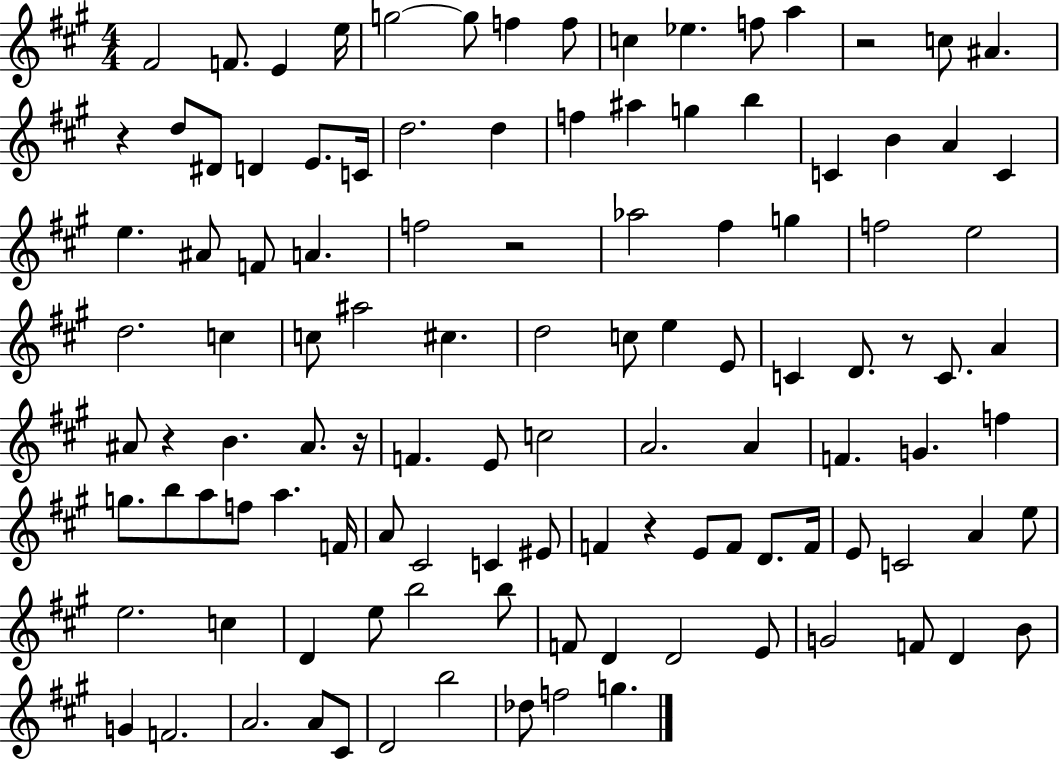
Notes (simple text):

F#4/h F4/e. E4/q E5/s G5/h G5/e F5/q F5/e C5/q Eb5/q. F5/e A5/q R/h C5/e A#4/q. R/q D5/e D#4/e D4/q E4/e. C4/s D5/h. D5/q F5/q A#5/q G5/q B5/q C4/q B4/q A4/q C4/q E5/q. A#4/e F4/e A4/q. F5/h R/h Ab5/h F#5/q G5/q F5/h E5/h D5/h. C5/q C5/e A#5/h C#5/q. D5/h C5/e E5/q E4/e C4/q D4/e. R/e C4/e. A4/q A#4/e R/q B4/q. A#4/e. R/s F4/q. E4/e C5/h A4/h. A4/q F4/q. G4/q. F5/q G5/e. B5/e A5/e F5/e A5/q. F4/s A4/e C#4/h C4/q E#4/e F4/q R/q E4/e F4/e D4/e. F4/s E4/e C4/h A4/q E5/e E5/h. C5/q D4/q E5/e B5/h B5/e F4/e D4/q D4/h E4/e G4/h F4/e D4/q B4/e G4/q F4/h. A4/h. A4/e C#4/e D4/h B5/h Db5/e F5/h G5/q.